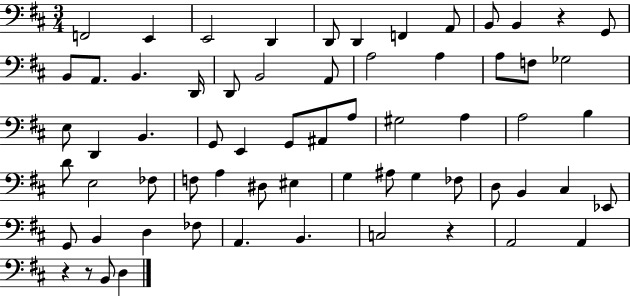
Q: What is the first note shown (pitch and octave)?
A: F2